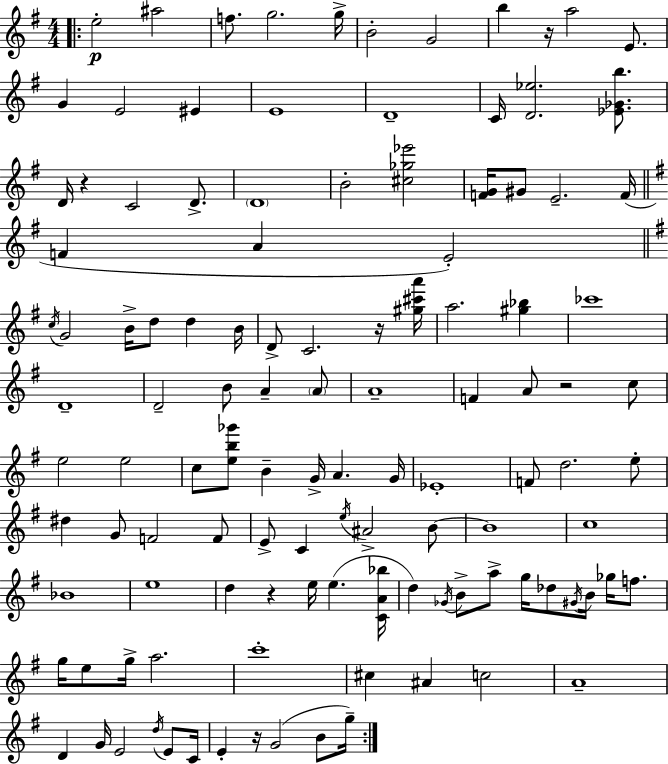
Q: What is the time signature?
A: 4/4